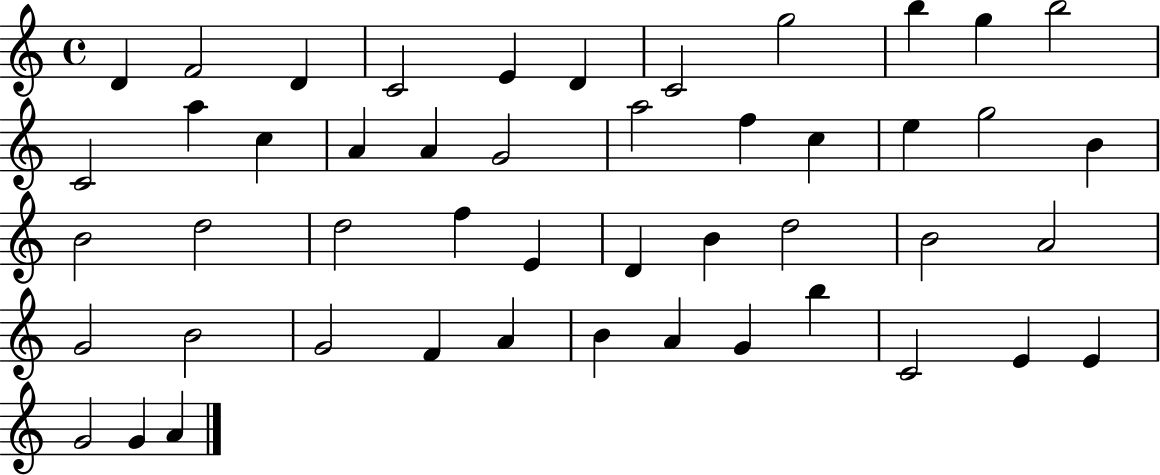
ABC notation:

X:1
T:
M:C
L:1/8
K:C
D2 F4 D2 | C4 E2 D2 | C4 g4 | b2 g2 b4 |
C4 a2 c2 | A2 A2 G4 | a4 f2 c2 | e2 g4 B2 |
B4 d4 | d4 f2 E2 | D2 B2 d4 | B4 A4 |
G4 B4 | G4 F2 A2 | B2 A2 G2 b2 | C4 E2 E2 |
G4 G2 A2 |]